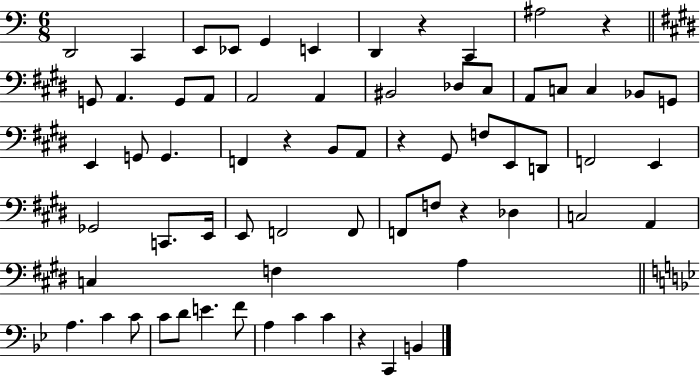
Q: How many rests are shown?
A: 6